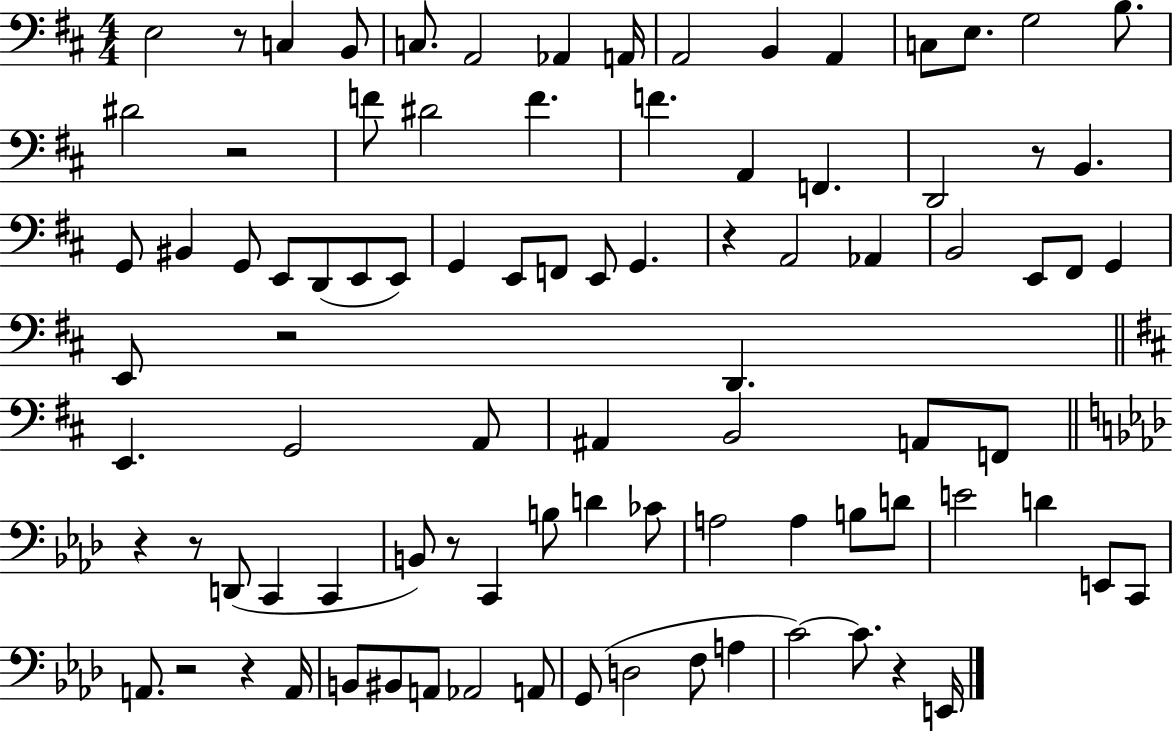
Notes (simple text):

E3/h R/e C3/q B2/e C3/e. A2/h Ab2/q A2/s A2/h B2/q A2/q C3/e E3/e. G3/h B3/e. D#4/h R/h F4/e D#4/h F4/q. F4/q. A2/q F2/q. D2/h R/e B2/q. G2/e B#2/q G2/e E2/e D2/e E2/e E2/e G2/q E2/e F2/e E2/e G2/q. R/q A2/h Ab2/q B2/h E2/e F#2/e G2/q E2/e R/h D2/q. E2/q. G2/h A2/e A#2/q B2/h A2/e F2/e R/q R/e D2/e C2/q C2/q B2/e R/e C2/q B3/e D4/q Cb4/e A3/h A3/q B3/e D4/e E4/h D4/q E2/e C2/e A2/e. R/h R/q A2/s B2/e B#2/e A2/e Ab2/h A2/e G2/e D3/h F3/e A3/q C4/h C4/e. R/q E2/s